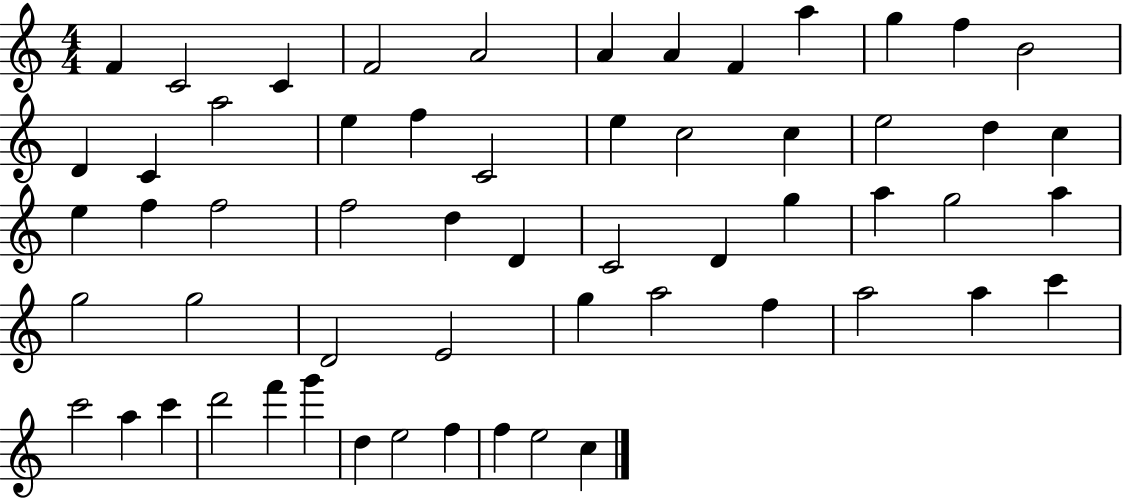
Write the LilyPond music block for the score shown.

{
  \clef treble
  \numericTimeSignature
  \time 4/4
  \key c \major
  f'4 c'2 c'4 | f'2 a'2 | a'4 a'4 f'4 a''4 | g''4 f''4 b'2 | \break d'4 c'4 a''2 | e''4 f''4 c'2 | e''4 c''2 c''4 | e''2 d''4 c''4 | \break e''4 f''4 f''2 | f''2 d''4 d'4 | c'2 d'4 g''4 | a''4 g''2 a''4 | \break g''2 g''2 | d'2 e'2 | g''4 a''2 f''4 | a''2 a''4 c'''4 | \break c'''2 a''4 c'''4 | d'''2 f'''4 g'''4 | d''4 e''2 f''4 | f''4 e''2 c''4 | \break \bar "|."
}